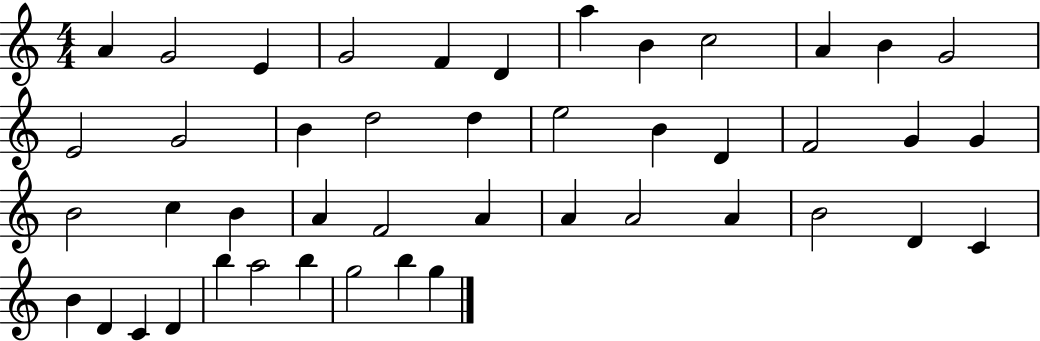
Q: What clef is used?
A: treble